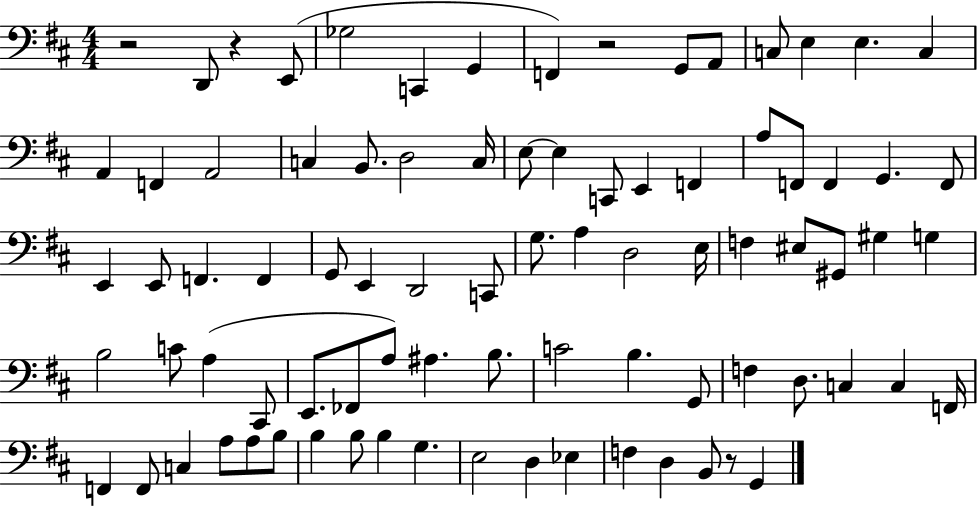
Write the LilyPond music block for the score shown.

{
  \clef bass
  \numericTimeSignature
  \time 4/4
  \key d \major
  r2 d,8 r4 e,8( | ges2 c,4 g,4 | f,4) r2 g,8 a,8 | c8 e4 e4. c4 | \break a,4 f,4 a,2 | c4 b,8. d2 c16 | e8~ e4 c,8 e,4 f,4 | a8 f,8 f,4 g,4. f,8 | \break e,4 e,8 f,4. f,4 | g,8 e,4 d,2 c,8 | g8. a4 d2 e16 | f4 eis8 gis,8 gis4 g4 | \break b2 c'8 a4( cis,8 | e,8. fes,8 a8) ais4. b8. | c'2 b4. g,8 | f4 d8. c4 c4 f,16 | \break f,4 f,8 c4 a8 a8 b8 | b4 b8 b4 g4. | e2 d4 ees4 | f4 d4 b,8 r8 g,4 | \break \bar "|."
}